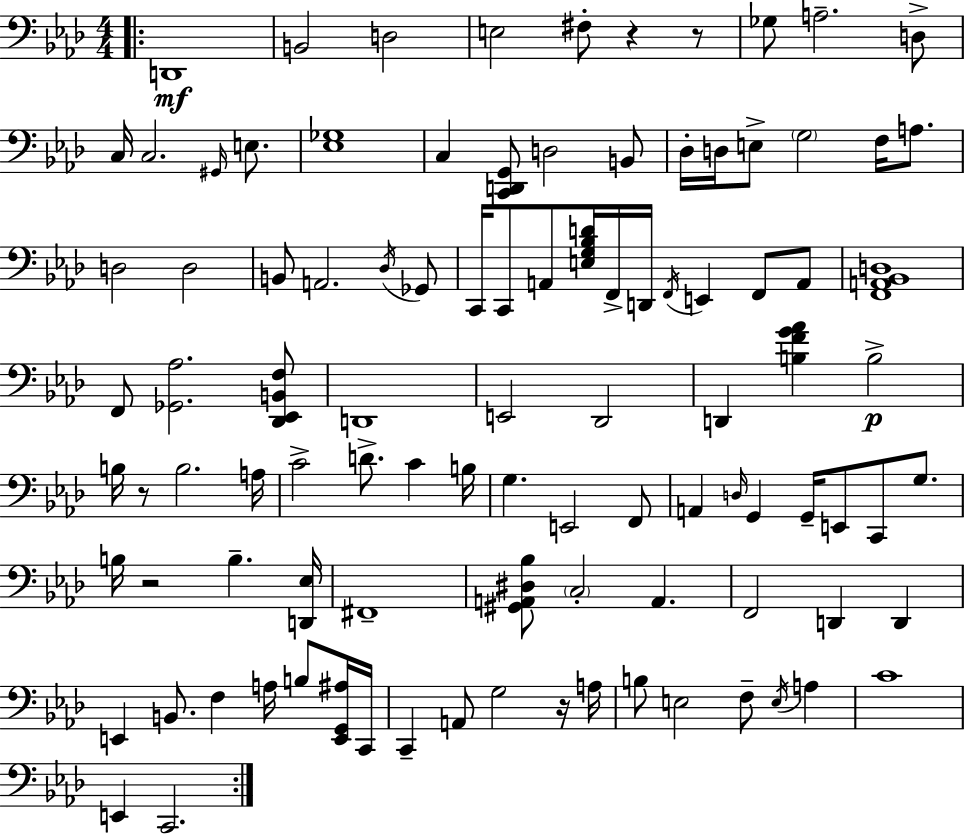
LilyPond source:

{
  \clef bass
  \numericTimeSignature
  \time 4/4
  \key f \minor
  \repeat volta 2 { \bar ".|:" d,1\mf | b,2 d2 | e2 fis8-. r4 r8 | ges8 a2.-- d8-> | \break c16 c2. \grace { gis,16 } e8. | <ees ges>1 | c4 <c, d, g,>8 d2 b,8 | des16-. d16 e8-> \parenthesize g2 f16 a8. | \break d2 d2 | b,8 a,2. \acciaccatura { des16 } ges,8 | c,16 c,8 a,8 <e g bes d'>16 f,16-> d,16 \acciaccatura { f,16 } e,4 f,8 a,8 | <f, a, bes, d>1 | \break f,8 <ges, aes>2. <des, ees, b, f>8 | d,1 | e,2 des,2 | d,4 <b f' g' aes'>4 b2->\p | \break b16 r8 b2. a16 | c'2-> d'8.-> c'4 b16 | g4. e,2 f,8 | a,4 \grace { d16 } g,4 g,16-- e,8 c,8 g8. | \break b16 r2 b4.-- <d, ees>16 | fis,1-- | <gis, a, dis bes>8 \parenthesize c2-. a,4. | f,2 d,4 d,4 | \break e,4 b,8. f4 a16 b8 <e, g, ais>16 c,16 | c,4-- a,8 g2 r16 a16 | b8 e2 f8-- \acciaccatura { e16 } a4 | c'1 | \break e,4 c,2. | }
}